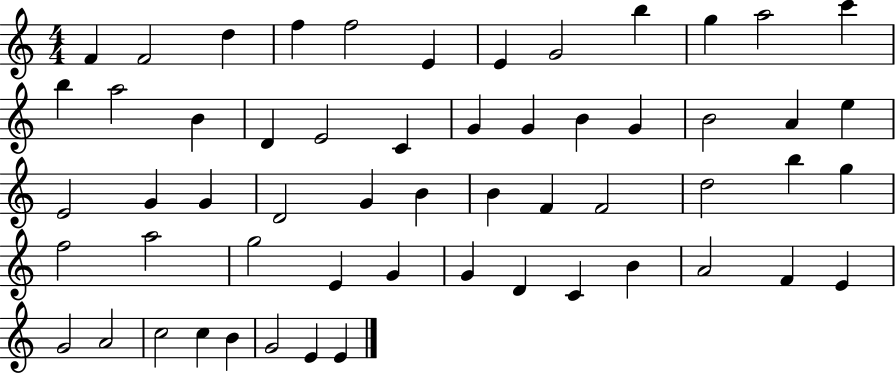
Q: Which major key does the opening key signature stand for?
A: C major